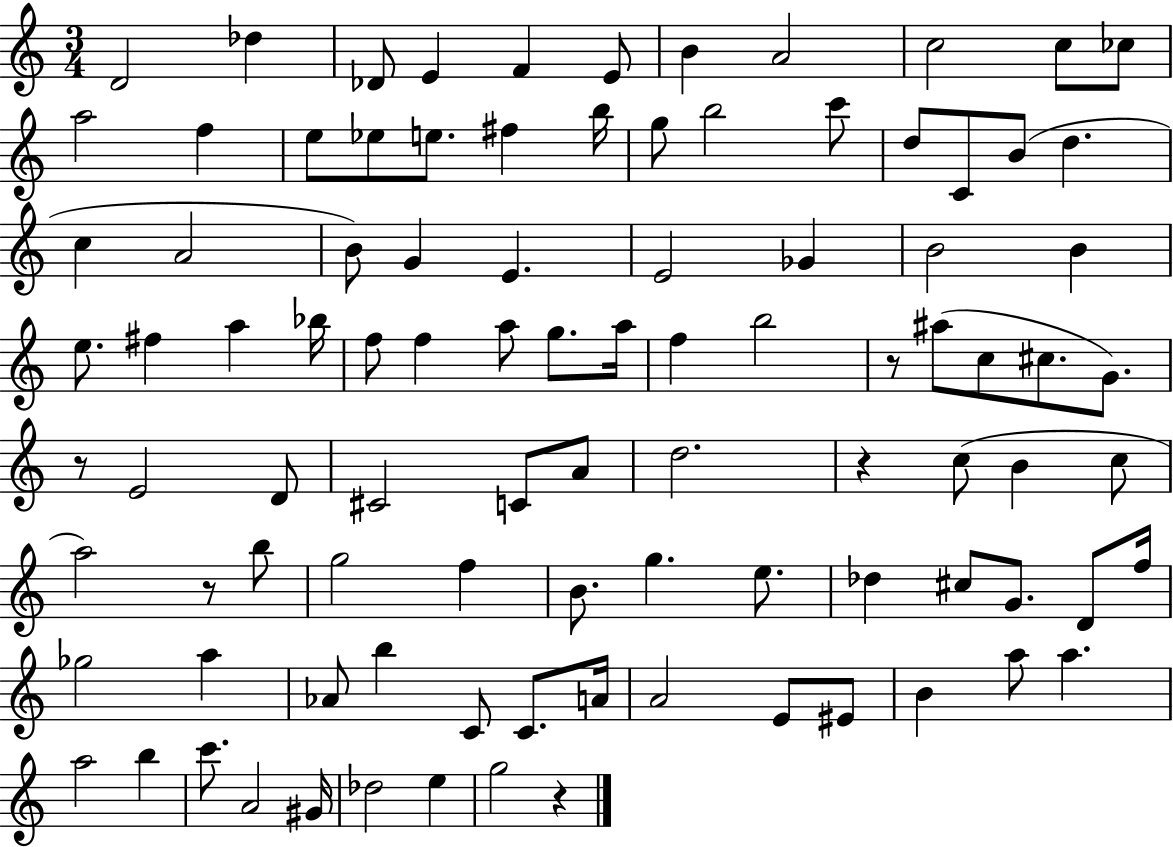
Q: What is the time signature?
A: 3/4